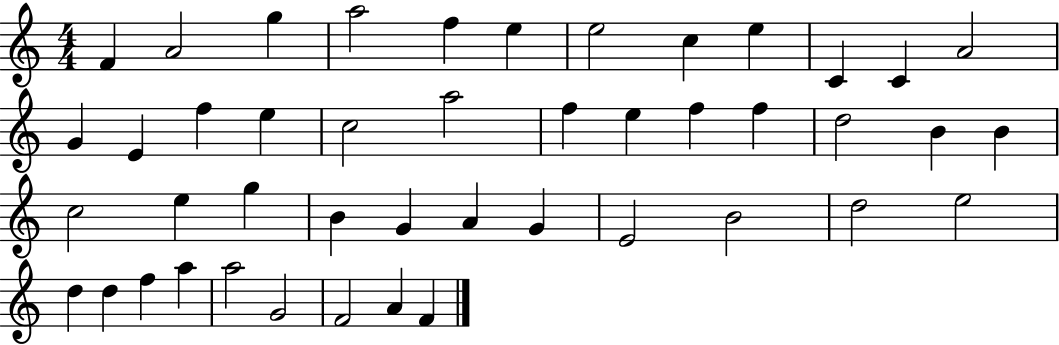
F4/q A4/h G5/q A5/h F5/q E5/q E5/h C5/q E5/q C4/q C4/q A4/h G4/q E4/q F5/q E5/q C5/h A5/h F5/q E5/q F5/q F5/q D5/h B4/q B4/q C5/h E5/q G5/q B4/q G4/q A4/q G4/q E4/h B4/h D5/h E5/h D5/q D5/q F5/q A5/q A5/h G4/h F4/h A4/q F4/q